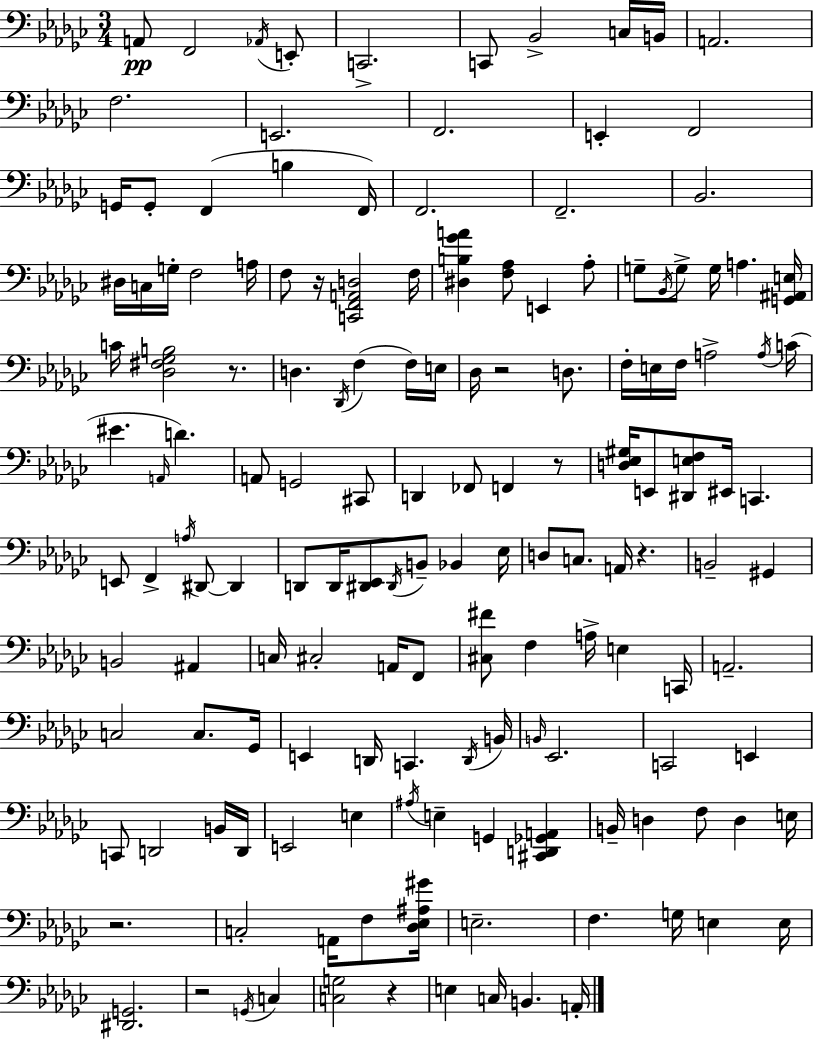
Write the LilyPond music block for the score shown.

{
  \clef bass
  \numericTimeSignature
  \time 3/4
  \key ees \minor
  a,8\pp f,2 \acciaccatura { aes,16 } e,8-. | c,2.-> | c,8 bes,2-> c16 b,16 | a,2. | \break f2. | e,2. | f,2. | e,4-. f,2 | \break g,16 g,8-. f,4( b4 f,16) | f,2. | f,2.-- | bes,2. | \break dis16 c16 g16-. f2 a16 | f8 r16 <c, f, a, d>2 f16 | <dis b ges' a'>4 <f aes>8 e,4 aes8-. | g8-- \acciaccatura { bes,16 } g8-> g16 a4. <g, ais, e>16 | \break c'16 <des fis ges b>2 r8. | d4. \acciaccatura { des,16 }( f4 f16) e16 | des16 r2 d8. | f16-. e16 f16 a2-> \acciaccatura { a16 } c'16( | \break eis'4. \grace { a,16 }) d'4. | a,8 g,2 cis,8 | d,4 fes,8 f,4 r8 | <d ees gis>16 e,8 <dis, e f>8 eis,16 c,4. | \break e,8 f,4-> \acciaccatura { a16 } dis,8~ dis,4 | d,8 d,16 <dis, ees,>8 \acciaccatura { dis,16 } b,8-- bes,4 ees16 | d8 c8. a,16 r4. | b,2-- gis,4 | \break b,2 ais,4 | c16 cis2-. a,16 f,8 | <cis fis'>8 f4 a16-> e4 c,16 | a,2.-- | \break c2 c8. ges,16 | e,4 d,16 c,4. \acciaccatura { d,16 } b,16 | \grace { b,16 } ees,2. | c,2 e,4 | \break c,8 d,2 b,16 d,16 | e,2 e4 | \acciaccatura { ais16 } e4-- g,4 <cis, d, ges, a,>4 | b,16-- d4 f8 d4 e16 | \break r2. | c2-. a,16 f8 <des ees ais gis'>16 | e2.-- | f4. g16 e4 e16 | \break <dis, g,>2. | r2 \acciaccatura { g,16 } c4 | <c g>2 r4 | e4 c16 b,4. a,16-. | \break \bar "|."
}